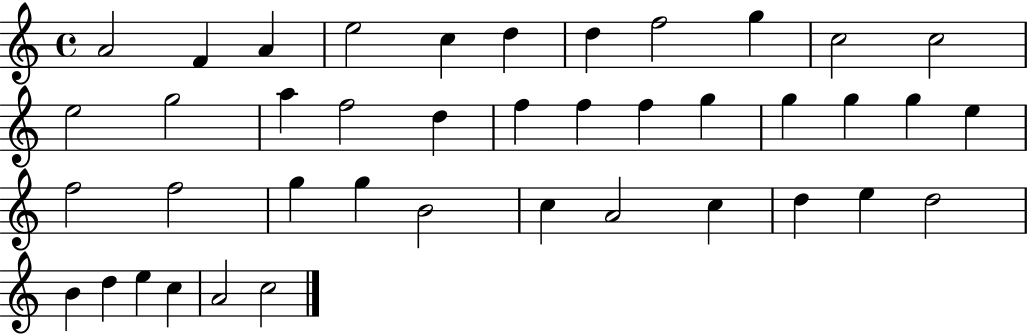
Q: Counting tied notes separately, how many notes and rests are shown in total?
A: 41